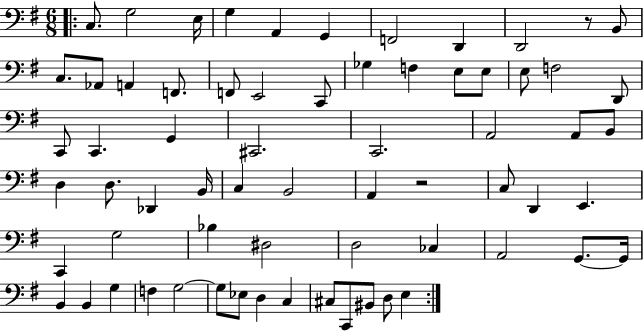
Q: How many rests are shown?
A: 2